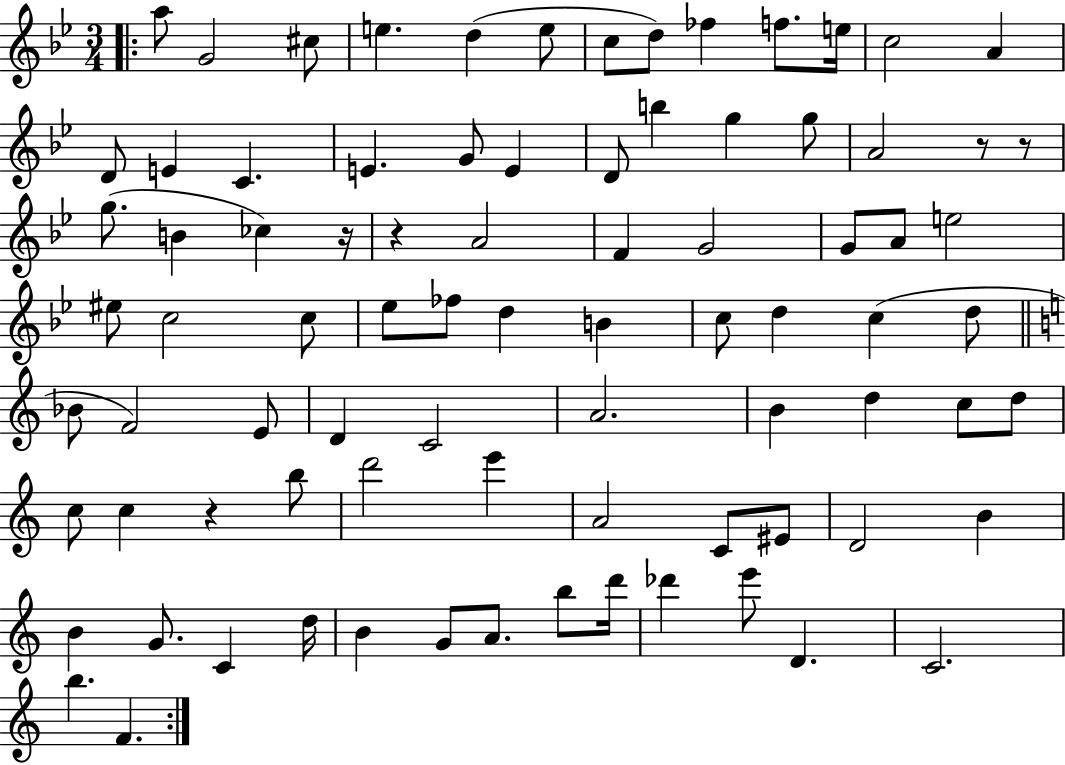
X:1
T:
M:3/4
L:1/8
K:Bb
|: a G4 ^c | =e3 (d2 =e | c d) _f2 =f3/2 =e/2 | c4 A2 |
D =E2 C3 | =E3 G =E2 | D =b2 g2 g | A4 z z |
(g3/2 =B2 _c2) z/2 | z2 A4 | F2 G4 | G A =e4 |
^e c4 c | e _f d2 =B2 | c d2 (c2 d ||
K:C
_B F4) E | D2 C4 | A6 | B2 d2 c d |
c c2 z2 b | d'4 e'2 | A4 C ^E | D4 B2 |
B2 G3/2 C2 d/2 | B2 G A3/2 b d'/2 | _d'2 e' =D3 | C6 |
b3 F3 :|